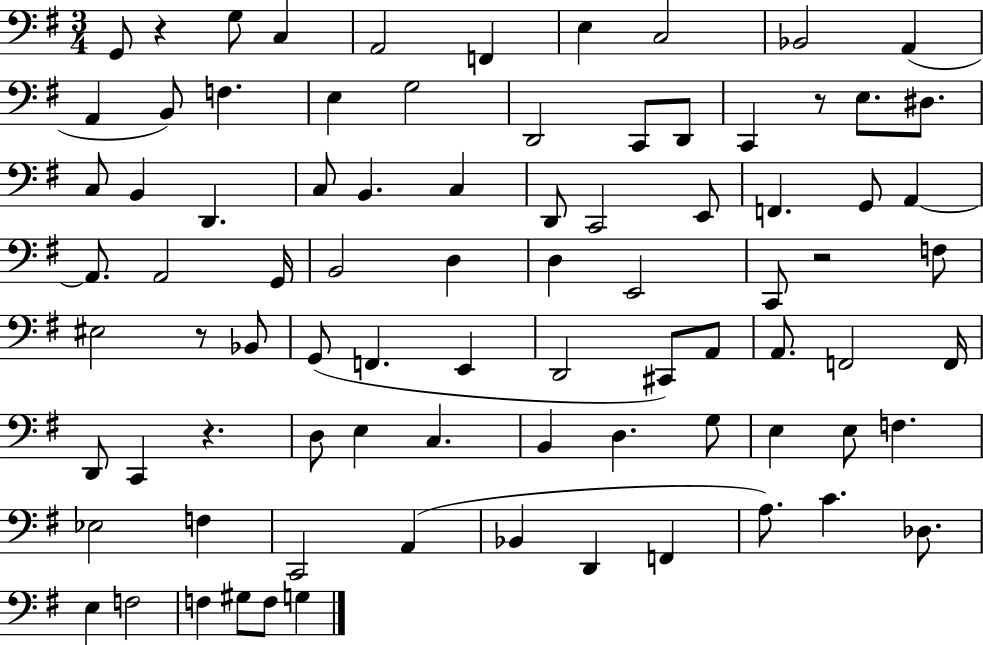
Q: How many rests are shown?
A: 5